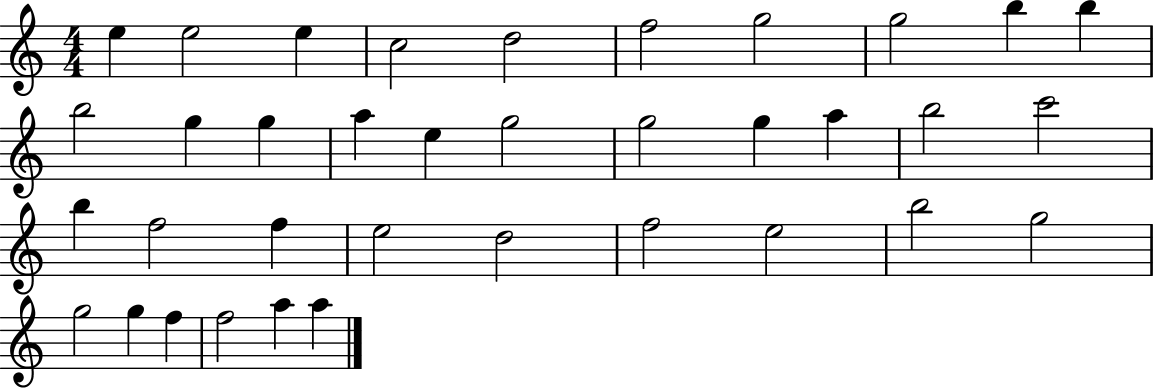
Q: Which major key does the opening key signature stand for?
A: C major